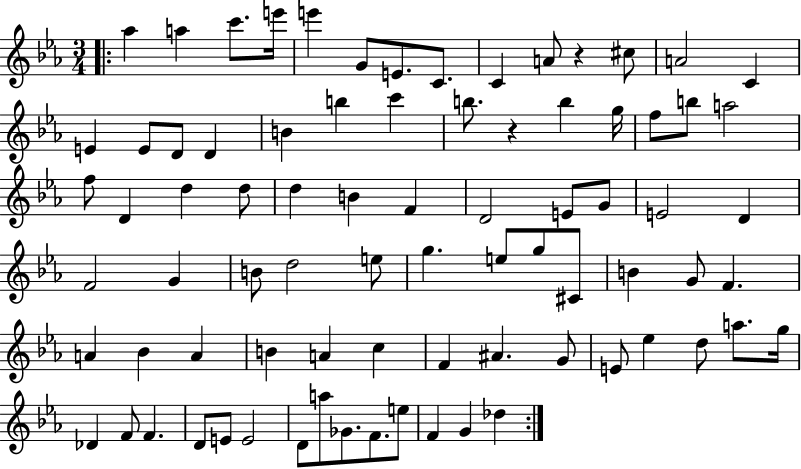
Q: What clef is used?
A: treble